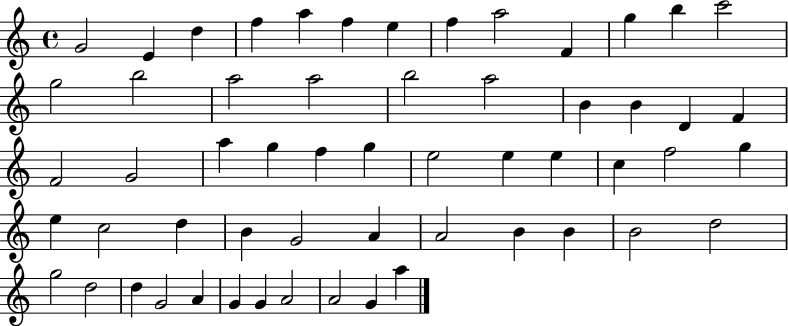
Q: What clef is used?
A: treble